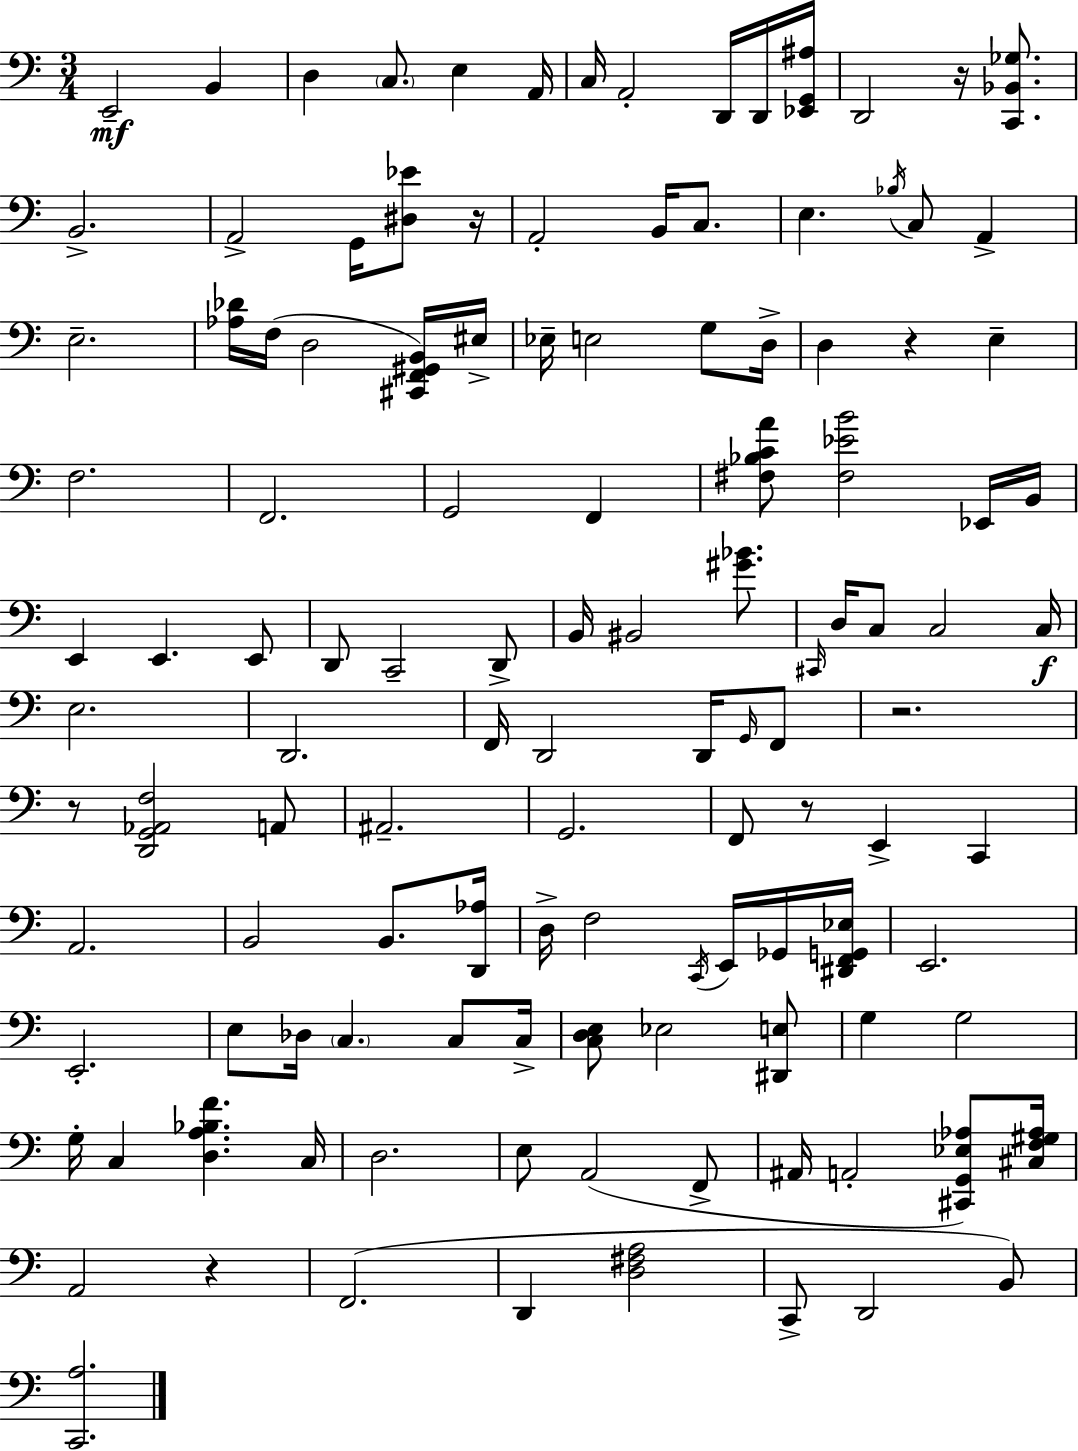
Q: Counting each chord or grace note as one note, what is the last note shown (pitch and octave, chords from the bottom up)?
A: [C2,A3]